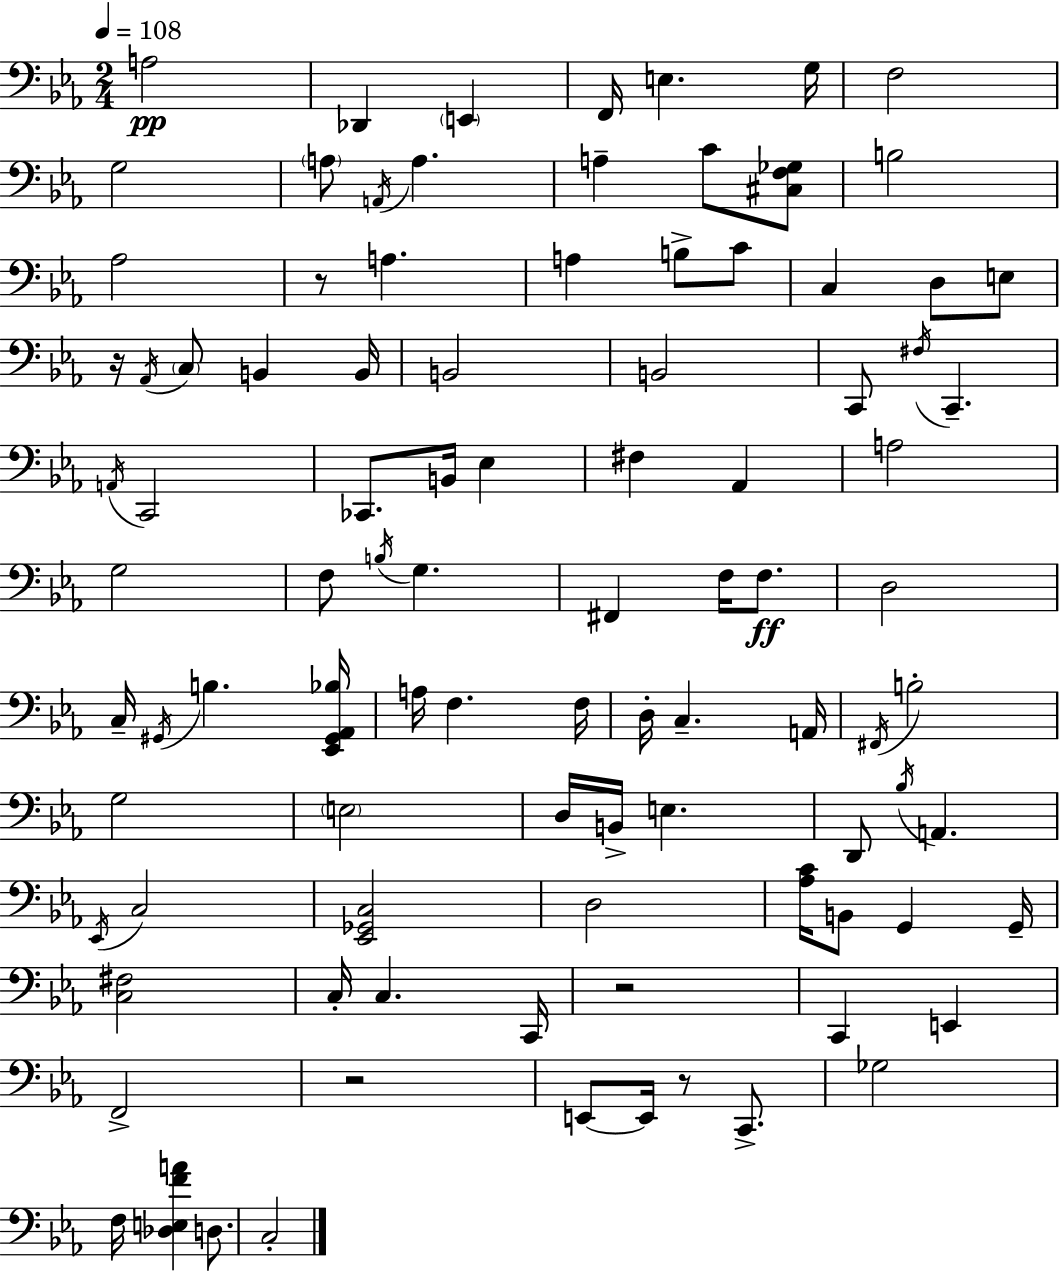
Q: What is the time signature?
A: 2/4